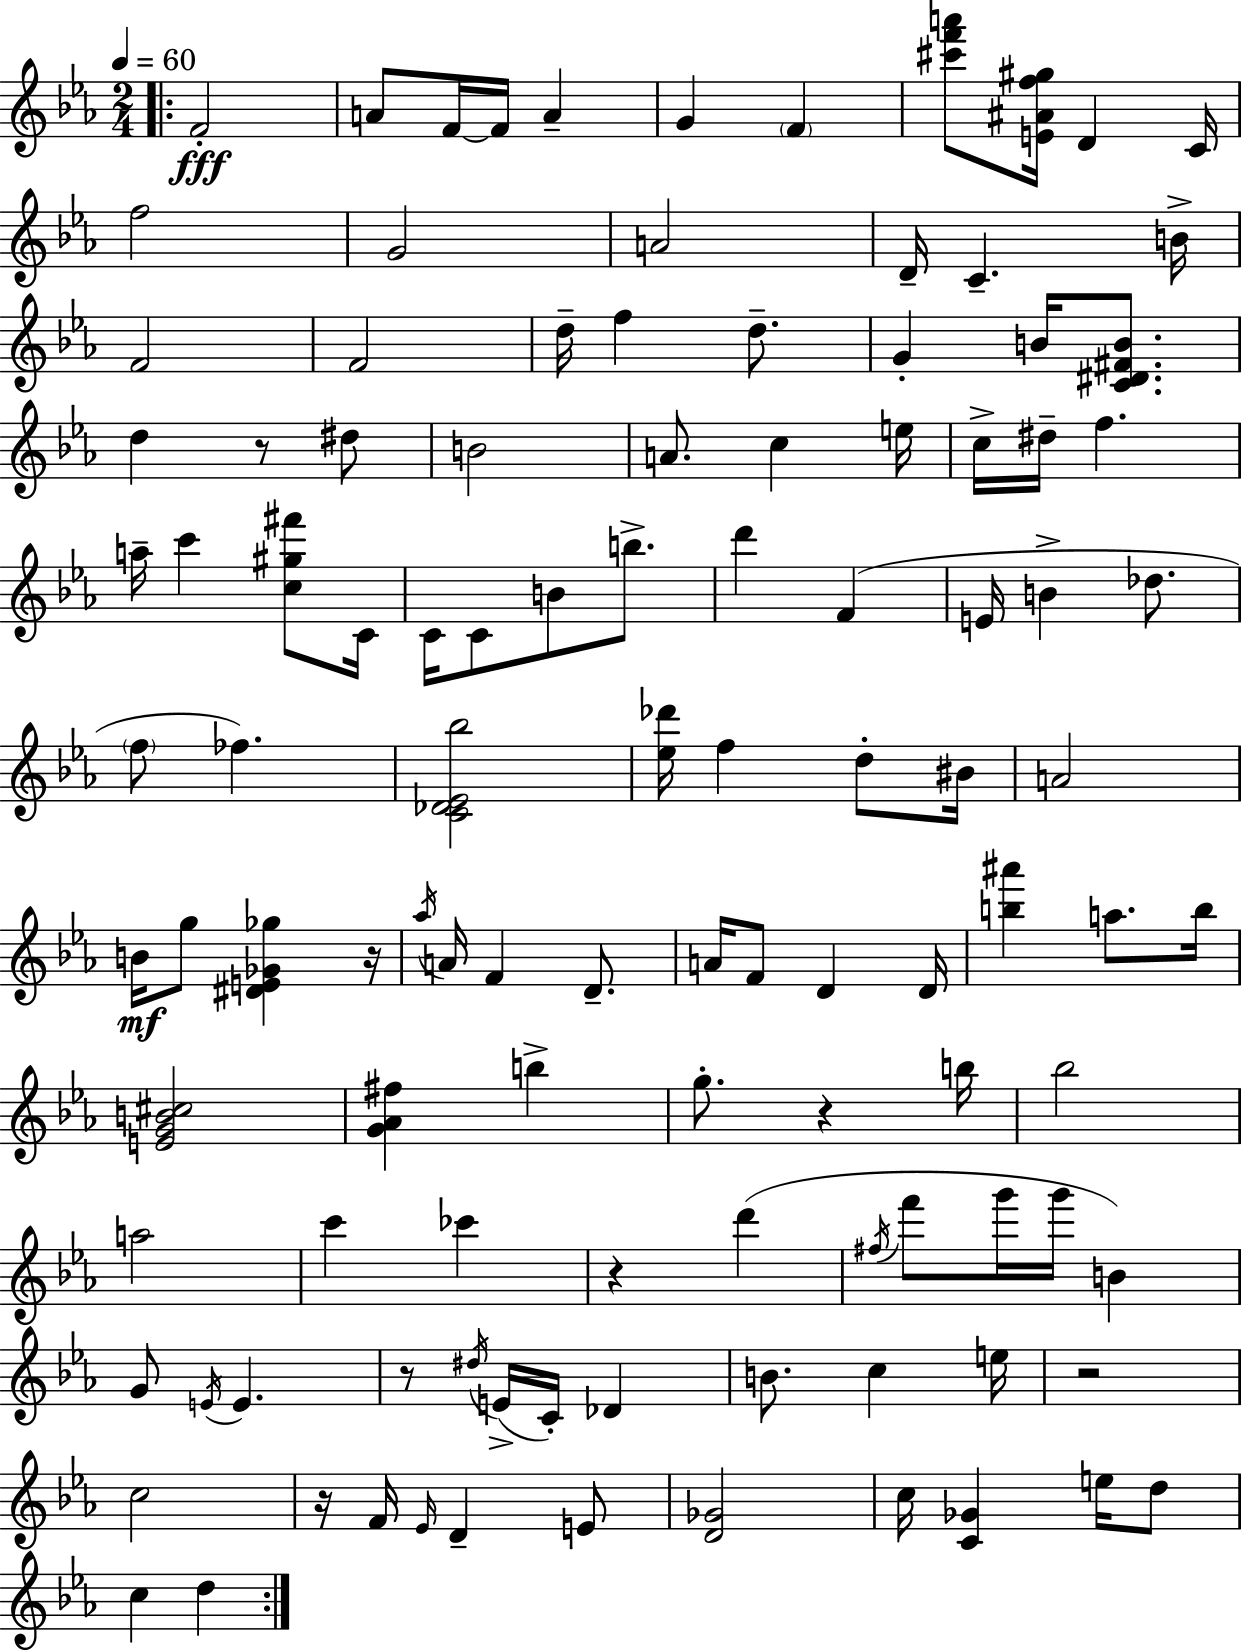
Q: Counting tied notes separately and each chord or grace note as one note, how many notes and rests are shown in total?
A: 113